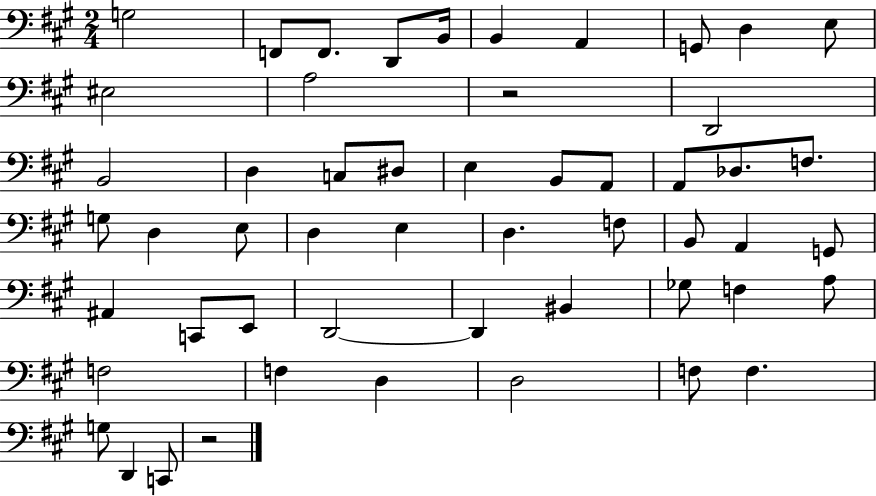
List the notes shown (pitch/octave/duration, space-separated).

G3/h F2/e F2/e. D2/e B2/s B2/q A2/q G2/e D3/q E3/e E#3/h A3/h R/h D2/h B2/h D3/q C3/e D#3/e E3/q B2/e A2/e A2/e Db3/e. F3/e. G3/e D3/q E3/e D3/q E3/q D3/q. F3/e B2/e A2/q G2/e A#2/q C2/e E2/e D2/h D2/q B#2/q Gb3/e F3/q A3/e F3/h F3/q D3/q D3/h F3/e F3/q. G3/e D2/q C2/e R/h